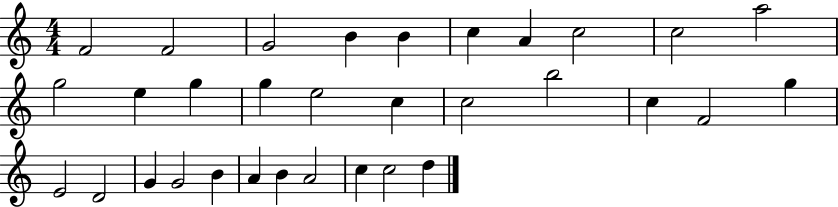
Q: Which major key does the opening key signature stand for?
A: C major